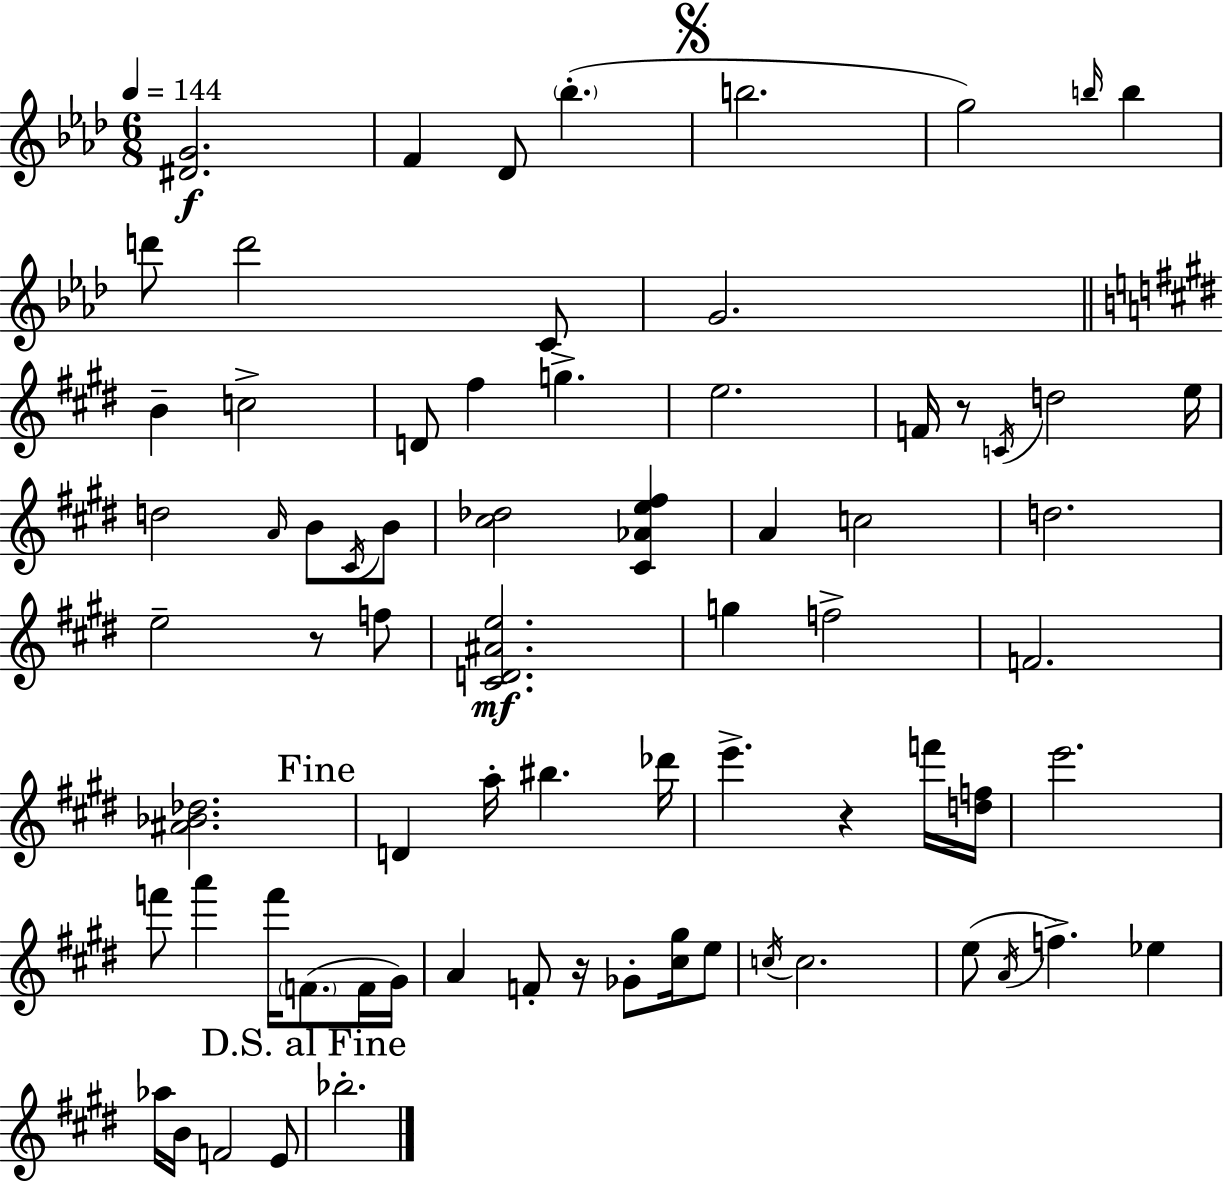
{
  \clef treble
  \numericTimeSignature
  \time 6/8
  \key aes \major
  \tempo 4 = 144
  <dis' g'>2.\f | f'4 des'8 \parenthesize bes''4.-.( | \mark \markup { \musicglyph "scripts.segno" } b''2. | g''2) \grace { b''16 } b''4 | \break d'''8 d'''2 c'8 | g'2. | \bar "||" \break \key e \major b'4-- c''2-> | d'8 fis''4 g''4.-> | e''2. | f'16 r8 \acciaccatura { c'16 } d''2 e''16 | \break d''2 \grace { a'16 } b'8 \acciaccatura { cis'16 } b'8 | <cis'' des''>2 <cis' aes' e'' fis''>4 | a'4 c''2 | d''2. | \break e''2-- r8 f''8 | <cis' d' ais' e''>2.\mf | g''4 f''2-> | f'2. | \break <ais' bes' des''>2. | \once \override Score.RehearsalMark.break-visibility = #begin-of-line-invisible \once \override Score.RehearsalMark.self-alignment-X = #RIGHT \mark "Fine" d'4 a''16-. bis''4. des'''16 | e'''4.-> r4 f'''16 <d'' f''>16 | e'''2. | \break f'''8 a'''4 f'''16 \parenthesize f'8.( f'16 gis'16) | a'4 f'8-. r16 ges'8-. <cis'' gis''>16 e''8 | \acciaccatura { c''16 } c''2. | e''8( \acciaccatura { a'16 } f''4.->) ees''4 | \break aes''16 b'16 f'2 e'8 | bes''2.-. | \once \override Score.RehearsalMark.break-visibility = #begin-of-line-invisible \once \override Score.RehearsalMark.self-alignment-X = #RIGHT \mark "D.S. al Fine" \bar "|."
}